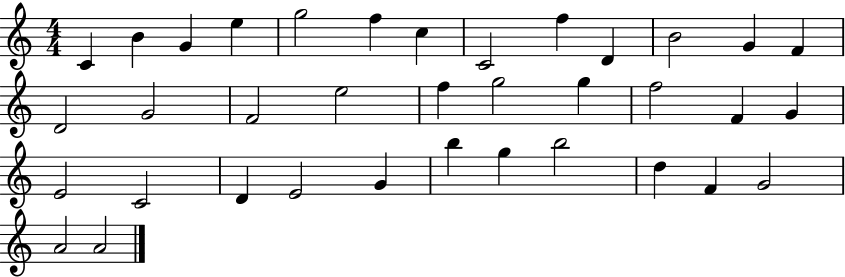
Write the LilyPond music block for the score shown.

{
  \clef treble
  \numericTimeSignature
  \time 4/4
  \key c \major
  c'4 b'4 g'4 e''4 | g''2 f''4 c''4 | c'2 f''4 d'4 | b'2 g'4 f'4 | \break d'2 g'2 | f'2 e''2 | f''4 g''2 g''4 | f''2 f'4 g'4 | \break e'2 c'2 | d'4 e'2 g'4 | b''4 g''4 b''2 | d''4 f'4 g'2 | \break a'2 a'2 | \bar "|."
}